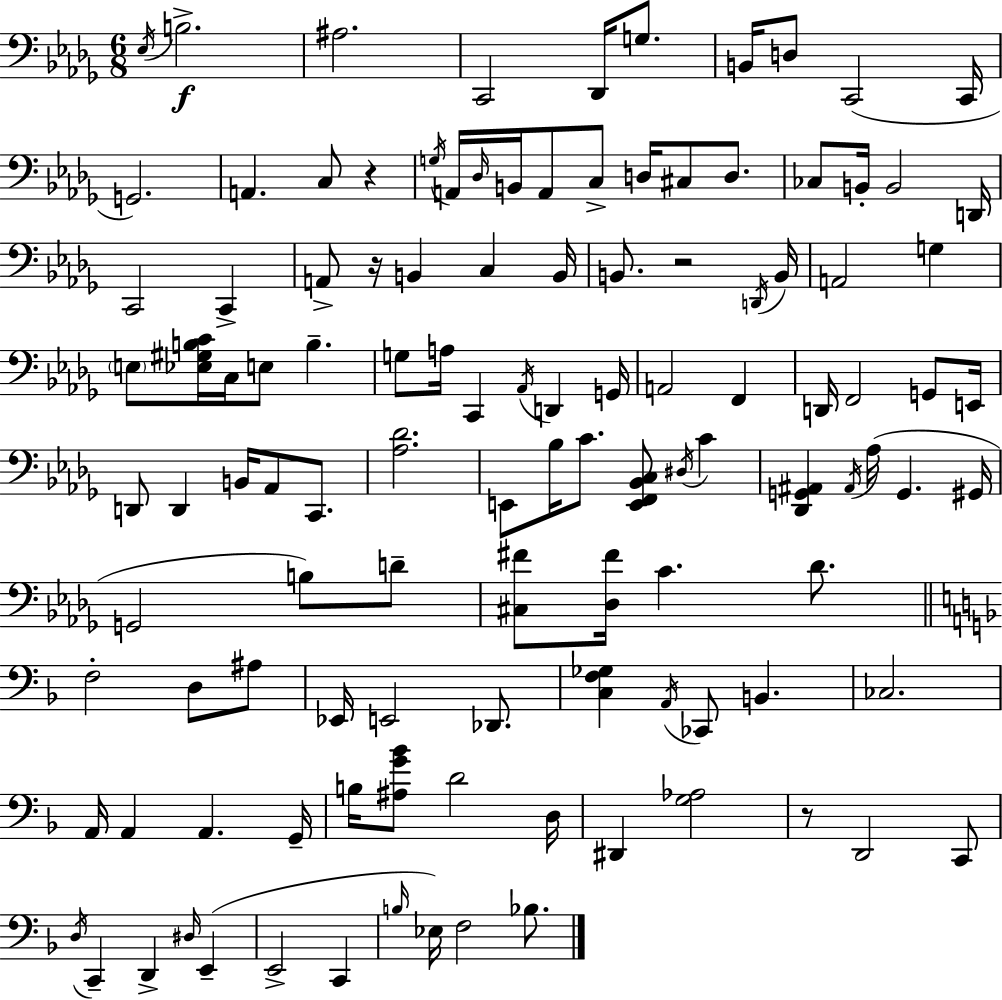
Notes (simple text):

{Eb3/s} B3/h. A#3/h. C2/h Db2/s G3/e. B2/s D3/e C2/h C2/s G2/h. A2/q. C3/e R/q {G3/s} A2/s {Db3/s} B2/s A2/e C3/e D3/s C#3/e D3/e. Cb3/e B2/s B2/h D2/s C2/h C2/q A2/e R/s B2/q C3/q B2/s B2/e. R/h {D2/s} B2/s A2/h G3/q E3/e [Eb3,G#3,B3,C4]/s C3/s E3/e B3/q. G3/e A3/s C2/q {Ab2/s} D2/q G2/s A2/h F2/q D2/s F2/h G2/e E2/s D2/e D2/q B2/s Ab2/e C2/e. [Ab3,Db4]/h. E2/e Bb3/s C4/e. [E2,F2,Bb2,C3]/e {D#3/s} C4/q [Db2,G2,A#2]/q {A#2/s} Ab3/s G2/q. G#2/s G2/h B3/e D4/e [C#3,F#4]/e [Db3,F#4]/s C4/q. Db4/e. F3/h D3/e A#3/e Eb2/s E2/h Db2/e. [C3,F3,Gb3]/q {A2/s} Cb2/e B2/q. Cb3/h. A2/s A2/q A2/q. G2/s B3/s [A#3,G4,Bb4]/e D4/h D3/s D#2/q [G3,Ab3]/h R/e D2/h C2/e {D3/s} C2/q D2/q {D#3/s} E2/q E2/h C2/q {B3/s} Eb3/s F3/h Bb3/e.